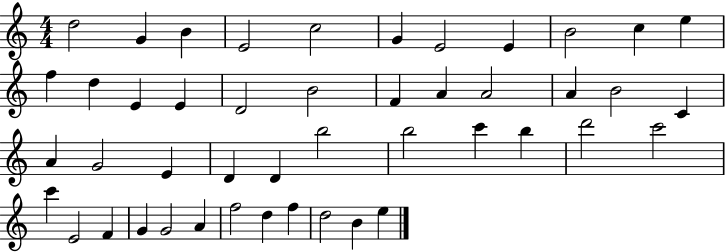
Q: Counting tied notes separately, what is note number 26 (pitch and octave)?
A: E4